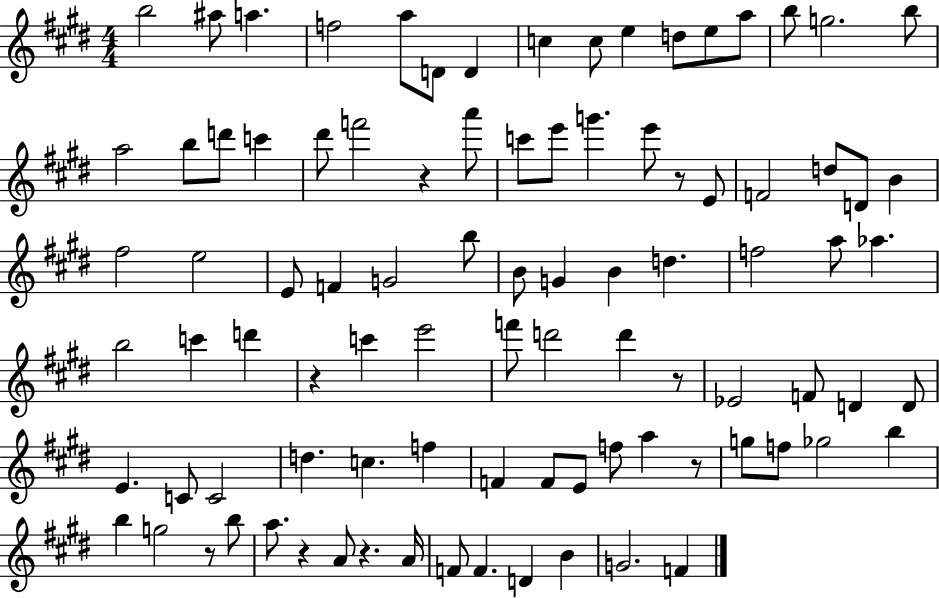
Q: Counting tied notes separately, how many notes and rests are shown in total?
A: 92